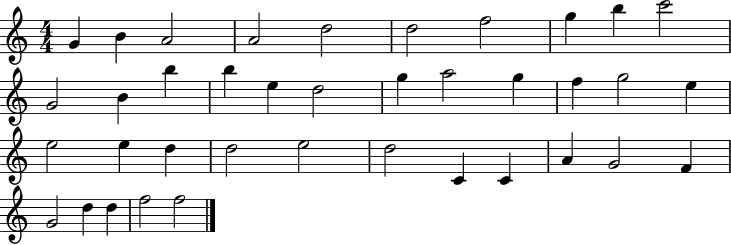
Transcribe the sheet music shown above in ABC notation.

X:1
T:
M:4/4
L:1/8
K:C
G2 B2 A4 | A4 d4 | d4 f4 | g2 b2 c'4 |
G4 B2 b2 | b2 e2 d4 | g2 a4 g2 | f2 g4 e2 |
e4 e2 d2 | d4 e4 | d4 C2 C2 | A2 G4 F2 |
G4 d2 d2 | f4 f4 |]